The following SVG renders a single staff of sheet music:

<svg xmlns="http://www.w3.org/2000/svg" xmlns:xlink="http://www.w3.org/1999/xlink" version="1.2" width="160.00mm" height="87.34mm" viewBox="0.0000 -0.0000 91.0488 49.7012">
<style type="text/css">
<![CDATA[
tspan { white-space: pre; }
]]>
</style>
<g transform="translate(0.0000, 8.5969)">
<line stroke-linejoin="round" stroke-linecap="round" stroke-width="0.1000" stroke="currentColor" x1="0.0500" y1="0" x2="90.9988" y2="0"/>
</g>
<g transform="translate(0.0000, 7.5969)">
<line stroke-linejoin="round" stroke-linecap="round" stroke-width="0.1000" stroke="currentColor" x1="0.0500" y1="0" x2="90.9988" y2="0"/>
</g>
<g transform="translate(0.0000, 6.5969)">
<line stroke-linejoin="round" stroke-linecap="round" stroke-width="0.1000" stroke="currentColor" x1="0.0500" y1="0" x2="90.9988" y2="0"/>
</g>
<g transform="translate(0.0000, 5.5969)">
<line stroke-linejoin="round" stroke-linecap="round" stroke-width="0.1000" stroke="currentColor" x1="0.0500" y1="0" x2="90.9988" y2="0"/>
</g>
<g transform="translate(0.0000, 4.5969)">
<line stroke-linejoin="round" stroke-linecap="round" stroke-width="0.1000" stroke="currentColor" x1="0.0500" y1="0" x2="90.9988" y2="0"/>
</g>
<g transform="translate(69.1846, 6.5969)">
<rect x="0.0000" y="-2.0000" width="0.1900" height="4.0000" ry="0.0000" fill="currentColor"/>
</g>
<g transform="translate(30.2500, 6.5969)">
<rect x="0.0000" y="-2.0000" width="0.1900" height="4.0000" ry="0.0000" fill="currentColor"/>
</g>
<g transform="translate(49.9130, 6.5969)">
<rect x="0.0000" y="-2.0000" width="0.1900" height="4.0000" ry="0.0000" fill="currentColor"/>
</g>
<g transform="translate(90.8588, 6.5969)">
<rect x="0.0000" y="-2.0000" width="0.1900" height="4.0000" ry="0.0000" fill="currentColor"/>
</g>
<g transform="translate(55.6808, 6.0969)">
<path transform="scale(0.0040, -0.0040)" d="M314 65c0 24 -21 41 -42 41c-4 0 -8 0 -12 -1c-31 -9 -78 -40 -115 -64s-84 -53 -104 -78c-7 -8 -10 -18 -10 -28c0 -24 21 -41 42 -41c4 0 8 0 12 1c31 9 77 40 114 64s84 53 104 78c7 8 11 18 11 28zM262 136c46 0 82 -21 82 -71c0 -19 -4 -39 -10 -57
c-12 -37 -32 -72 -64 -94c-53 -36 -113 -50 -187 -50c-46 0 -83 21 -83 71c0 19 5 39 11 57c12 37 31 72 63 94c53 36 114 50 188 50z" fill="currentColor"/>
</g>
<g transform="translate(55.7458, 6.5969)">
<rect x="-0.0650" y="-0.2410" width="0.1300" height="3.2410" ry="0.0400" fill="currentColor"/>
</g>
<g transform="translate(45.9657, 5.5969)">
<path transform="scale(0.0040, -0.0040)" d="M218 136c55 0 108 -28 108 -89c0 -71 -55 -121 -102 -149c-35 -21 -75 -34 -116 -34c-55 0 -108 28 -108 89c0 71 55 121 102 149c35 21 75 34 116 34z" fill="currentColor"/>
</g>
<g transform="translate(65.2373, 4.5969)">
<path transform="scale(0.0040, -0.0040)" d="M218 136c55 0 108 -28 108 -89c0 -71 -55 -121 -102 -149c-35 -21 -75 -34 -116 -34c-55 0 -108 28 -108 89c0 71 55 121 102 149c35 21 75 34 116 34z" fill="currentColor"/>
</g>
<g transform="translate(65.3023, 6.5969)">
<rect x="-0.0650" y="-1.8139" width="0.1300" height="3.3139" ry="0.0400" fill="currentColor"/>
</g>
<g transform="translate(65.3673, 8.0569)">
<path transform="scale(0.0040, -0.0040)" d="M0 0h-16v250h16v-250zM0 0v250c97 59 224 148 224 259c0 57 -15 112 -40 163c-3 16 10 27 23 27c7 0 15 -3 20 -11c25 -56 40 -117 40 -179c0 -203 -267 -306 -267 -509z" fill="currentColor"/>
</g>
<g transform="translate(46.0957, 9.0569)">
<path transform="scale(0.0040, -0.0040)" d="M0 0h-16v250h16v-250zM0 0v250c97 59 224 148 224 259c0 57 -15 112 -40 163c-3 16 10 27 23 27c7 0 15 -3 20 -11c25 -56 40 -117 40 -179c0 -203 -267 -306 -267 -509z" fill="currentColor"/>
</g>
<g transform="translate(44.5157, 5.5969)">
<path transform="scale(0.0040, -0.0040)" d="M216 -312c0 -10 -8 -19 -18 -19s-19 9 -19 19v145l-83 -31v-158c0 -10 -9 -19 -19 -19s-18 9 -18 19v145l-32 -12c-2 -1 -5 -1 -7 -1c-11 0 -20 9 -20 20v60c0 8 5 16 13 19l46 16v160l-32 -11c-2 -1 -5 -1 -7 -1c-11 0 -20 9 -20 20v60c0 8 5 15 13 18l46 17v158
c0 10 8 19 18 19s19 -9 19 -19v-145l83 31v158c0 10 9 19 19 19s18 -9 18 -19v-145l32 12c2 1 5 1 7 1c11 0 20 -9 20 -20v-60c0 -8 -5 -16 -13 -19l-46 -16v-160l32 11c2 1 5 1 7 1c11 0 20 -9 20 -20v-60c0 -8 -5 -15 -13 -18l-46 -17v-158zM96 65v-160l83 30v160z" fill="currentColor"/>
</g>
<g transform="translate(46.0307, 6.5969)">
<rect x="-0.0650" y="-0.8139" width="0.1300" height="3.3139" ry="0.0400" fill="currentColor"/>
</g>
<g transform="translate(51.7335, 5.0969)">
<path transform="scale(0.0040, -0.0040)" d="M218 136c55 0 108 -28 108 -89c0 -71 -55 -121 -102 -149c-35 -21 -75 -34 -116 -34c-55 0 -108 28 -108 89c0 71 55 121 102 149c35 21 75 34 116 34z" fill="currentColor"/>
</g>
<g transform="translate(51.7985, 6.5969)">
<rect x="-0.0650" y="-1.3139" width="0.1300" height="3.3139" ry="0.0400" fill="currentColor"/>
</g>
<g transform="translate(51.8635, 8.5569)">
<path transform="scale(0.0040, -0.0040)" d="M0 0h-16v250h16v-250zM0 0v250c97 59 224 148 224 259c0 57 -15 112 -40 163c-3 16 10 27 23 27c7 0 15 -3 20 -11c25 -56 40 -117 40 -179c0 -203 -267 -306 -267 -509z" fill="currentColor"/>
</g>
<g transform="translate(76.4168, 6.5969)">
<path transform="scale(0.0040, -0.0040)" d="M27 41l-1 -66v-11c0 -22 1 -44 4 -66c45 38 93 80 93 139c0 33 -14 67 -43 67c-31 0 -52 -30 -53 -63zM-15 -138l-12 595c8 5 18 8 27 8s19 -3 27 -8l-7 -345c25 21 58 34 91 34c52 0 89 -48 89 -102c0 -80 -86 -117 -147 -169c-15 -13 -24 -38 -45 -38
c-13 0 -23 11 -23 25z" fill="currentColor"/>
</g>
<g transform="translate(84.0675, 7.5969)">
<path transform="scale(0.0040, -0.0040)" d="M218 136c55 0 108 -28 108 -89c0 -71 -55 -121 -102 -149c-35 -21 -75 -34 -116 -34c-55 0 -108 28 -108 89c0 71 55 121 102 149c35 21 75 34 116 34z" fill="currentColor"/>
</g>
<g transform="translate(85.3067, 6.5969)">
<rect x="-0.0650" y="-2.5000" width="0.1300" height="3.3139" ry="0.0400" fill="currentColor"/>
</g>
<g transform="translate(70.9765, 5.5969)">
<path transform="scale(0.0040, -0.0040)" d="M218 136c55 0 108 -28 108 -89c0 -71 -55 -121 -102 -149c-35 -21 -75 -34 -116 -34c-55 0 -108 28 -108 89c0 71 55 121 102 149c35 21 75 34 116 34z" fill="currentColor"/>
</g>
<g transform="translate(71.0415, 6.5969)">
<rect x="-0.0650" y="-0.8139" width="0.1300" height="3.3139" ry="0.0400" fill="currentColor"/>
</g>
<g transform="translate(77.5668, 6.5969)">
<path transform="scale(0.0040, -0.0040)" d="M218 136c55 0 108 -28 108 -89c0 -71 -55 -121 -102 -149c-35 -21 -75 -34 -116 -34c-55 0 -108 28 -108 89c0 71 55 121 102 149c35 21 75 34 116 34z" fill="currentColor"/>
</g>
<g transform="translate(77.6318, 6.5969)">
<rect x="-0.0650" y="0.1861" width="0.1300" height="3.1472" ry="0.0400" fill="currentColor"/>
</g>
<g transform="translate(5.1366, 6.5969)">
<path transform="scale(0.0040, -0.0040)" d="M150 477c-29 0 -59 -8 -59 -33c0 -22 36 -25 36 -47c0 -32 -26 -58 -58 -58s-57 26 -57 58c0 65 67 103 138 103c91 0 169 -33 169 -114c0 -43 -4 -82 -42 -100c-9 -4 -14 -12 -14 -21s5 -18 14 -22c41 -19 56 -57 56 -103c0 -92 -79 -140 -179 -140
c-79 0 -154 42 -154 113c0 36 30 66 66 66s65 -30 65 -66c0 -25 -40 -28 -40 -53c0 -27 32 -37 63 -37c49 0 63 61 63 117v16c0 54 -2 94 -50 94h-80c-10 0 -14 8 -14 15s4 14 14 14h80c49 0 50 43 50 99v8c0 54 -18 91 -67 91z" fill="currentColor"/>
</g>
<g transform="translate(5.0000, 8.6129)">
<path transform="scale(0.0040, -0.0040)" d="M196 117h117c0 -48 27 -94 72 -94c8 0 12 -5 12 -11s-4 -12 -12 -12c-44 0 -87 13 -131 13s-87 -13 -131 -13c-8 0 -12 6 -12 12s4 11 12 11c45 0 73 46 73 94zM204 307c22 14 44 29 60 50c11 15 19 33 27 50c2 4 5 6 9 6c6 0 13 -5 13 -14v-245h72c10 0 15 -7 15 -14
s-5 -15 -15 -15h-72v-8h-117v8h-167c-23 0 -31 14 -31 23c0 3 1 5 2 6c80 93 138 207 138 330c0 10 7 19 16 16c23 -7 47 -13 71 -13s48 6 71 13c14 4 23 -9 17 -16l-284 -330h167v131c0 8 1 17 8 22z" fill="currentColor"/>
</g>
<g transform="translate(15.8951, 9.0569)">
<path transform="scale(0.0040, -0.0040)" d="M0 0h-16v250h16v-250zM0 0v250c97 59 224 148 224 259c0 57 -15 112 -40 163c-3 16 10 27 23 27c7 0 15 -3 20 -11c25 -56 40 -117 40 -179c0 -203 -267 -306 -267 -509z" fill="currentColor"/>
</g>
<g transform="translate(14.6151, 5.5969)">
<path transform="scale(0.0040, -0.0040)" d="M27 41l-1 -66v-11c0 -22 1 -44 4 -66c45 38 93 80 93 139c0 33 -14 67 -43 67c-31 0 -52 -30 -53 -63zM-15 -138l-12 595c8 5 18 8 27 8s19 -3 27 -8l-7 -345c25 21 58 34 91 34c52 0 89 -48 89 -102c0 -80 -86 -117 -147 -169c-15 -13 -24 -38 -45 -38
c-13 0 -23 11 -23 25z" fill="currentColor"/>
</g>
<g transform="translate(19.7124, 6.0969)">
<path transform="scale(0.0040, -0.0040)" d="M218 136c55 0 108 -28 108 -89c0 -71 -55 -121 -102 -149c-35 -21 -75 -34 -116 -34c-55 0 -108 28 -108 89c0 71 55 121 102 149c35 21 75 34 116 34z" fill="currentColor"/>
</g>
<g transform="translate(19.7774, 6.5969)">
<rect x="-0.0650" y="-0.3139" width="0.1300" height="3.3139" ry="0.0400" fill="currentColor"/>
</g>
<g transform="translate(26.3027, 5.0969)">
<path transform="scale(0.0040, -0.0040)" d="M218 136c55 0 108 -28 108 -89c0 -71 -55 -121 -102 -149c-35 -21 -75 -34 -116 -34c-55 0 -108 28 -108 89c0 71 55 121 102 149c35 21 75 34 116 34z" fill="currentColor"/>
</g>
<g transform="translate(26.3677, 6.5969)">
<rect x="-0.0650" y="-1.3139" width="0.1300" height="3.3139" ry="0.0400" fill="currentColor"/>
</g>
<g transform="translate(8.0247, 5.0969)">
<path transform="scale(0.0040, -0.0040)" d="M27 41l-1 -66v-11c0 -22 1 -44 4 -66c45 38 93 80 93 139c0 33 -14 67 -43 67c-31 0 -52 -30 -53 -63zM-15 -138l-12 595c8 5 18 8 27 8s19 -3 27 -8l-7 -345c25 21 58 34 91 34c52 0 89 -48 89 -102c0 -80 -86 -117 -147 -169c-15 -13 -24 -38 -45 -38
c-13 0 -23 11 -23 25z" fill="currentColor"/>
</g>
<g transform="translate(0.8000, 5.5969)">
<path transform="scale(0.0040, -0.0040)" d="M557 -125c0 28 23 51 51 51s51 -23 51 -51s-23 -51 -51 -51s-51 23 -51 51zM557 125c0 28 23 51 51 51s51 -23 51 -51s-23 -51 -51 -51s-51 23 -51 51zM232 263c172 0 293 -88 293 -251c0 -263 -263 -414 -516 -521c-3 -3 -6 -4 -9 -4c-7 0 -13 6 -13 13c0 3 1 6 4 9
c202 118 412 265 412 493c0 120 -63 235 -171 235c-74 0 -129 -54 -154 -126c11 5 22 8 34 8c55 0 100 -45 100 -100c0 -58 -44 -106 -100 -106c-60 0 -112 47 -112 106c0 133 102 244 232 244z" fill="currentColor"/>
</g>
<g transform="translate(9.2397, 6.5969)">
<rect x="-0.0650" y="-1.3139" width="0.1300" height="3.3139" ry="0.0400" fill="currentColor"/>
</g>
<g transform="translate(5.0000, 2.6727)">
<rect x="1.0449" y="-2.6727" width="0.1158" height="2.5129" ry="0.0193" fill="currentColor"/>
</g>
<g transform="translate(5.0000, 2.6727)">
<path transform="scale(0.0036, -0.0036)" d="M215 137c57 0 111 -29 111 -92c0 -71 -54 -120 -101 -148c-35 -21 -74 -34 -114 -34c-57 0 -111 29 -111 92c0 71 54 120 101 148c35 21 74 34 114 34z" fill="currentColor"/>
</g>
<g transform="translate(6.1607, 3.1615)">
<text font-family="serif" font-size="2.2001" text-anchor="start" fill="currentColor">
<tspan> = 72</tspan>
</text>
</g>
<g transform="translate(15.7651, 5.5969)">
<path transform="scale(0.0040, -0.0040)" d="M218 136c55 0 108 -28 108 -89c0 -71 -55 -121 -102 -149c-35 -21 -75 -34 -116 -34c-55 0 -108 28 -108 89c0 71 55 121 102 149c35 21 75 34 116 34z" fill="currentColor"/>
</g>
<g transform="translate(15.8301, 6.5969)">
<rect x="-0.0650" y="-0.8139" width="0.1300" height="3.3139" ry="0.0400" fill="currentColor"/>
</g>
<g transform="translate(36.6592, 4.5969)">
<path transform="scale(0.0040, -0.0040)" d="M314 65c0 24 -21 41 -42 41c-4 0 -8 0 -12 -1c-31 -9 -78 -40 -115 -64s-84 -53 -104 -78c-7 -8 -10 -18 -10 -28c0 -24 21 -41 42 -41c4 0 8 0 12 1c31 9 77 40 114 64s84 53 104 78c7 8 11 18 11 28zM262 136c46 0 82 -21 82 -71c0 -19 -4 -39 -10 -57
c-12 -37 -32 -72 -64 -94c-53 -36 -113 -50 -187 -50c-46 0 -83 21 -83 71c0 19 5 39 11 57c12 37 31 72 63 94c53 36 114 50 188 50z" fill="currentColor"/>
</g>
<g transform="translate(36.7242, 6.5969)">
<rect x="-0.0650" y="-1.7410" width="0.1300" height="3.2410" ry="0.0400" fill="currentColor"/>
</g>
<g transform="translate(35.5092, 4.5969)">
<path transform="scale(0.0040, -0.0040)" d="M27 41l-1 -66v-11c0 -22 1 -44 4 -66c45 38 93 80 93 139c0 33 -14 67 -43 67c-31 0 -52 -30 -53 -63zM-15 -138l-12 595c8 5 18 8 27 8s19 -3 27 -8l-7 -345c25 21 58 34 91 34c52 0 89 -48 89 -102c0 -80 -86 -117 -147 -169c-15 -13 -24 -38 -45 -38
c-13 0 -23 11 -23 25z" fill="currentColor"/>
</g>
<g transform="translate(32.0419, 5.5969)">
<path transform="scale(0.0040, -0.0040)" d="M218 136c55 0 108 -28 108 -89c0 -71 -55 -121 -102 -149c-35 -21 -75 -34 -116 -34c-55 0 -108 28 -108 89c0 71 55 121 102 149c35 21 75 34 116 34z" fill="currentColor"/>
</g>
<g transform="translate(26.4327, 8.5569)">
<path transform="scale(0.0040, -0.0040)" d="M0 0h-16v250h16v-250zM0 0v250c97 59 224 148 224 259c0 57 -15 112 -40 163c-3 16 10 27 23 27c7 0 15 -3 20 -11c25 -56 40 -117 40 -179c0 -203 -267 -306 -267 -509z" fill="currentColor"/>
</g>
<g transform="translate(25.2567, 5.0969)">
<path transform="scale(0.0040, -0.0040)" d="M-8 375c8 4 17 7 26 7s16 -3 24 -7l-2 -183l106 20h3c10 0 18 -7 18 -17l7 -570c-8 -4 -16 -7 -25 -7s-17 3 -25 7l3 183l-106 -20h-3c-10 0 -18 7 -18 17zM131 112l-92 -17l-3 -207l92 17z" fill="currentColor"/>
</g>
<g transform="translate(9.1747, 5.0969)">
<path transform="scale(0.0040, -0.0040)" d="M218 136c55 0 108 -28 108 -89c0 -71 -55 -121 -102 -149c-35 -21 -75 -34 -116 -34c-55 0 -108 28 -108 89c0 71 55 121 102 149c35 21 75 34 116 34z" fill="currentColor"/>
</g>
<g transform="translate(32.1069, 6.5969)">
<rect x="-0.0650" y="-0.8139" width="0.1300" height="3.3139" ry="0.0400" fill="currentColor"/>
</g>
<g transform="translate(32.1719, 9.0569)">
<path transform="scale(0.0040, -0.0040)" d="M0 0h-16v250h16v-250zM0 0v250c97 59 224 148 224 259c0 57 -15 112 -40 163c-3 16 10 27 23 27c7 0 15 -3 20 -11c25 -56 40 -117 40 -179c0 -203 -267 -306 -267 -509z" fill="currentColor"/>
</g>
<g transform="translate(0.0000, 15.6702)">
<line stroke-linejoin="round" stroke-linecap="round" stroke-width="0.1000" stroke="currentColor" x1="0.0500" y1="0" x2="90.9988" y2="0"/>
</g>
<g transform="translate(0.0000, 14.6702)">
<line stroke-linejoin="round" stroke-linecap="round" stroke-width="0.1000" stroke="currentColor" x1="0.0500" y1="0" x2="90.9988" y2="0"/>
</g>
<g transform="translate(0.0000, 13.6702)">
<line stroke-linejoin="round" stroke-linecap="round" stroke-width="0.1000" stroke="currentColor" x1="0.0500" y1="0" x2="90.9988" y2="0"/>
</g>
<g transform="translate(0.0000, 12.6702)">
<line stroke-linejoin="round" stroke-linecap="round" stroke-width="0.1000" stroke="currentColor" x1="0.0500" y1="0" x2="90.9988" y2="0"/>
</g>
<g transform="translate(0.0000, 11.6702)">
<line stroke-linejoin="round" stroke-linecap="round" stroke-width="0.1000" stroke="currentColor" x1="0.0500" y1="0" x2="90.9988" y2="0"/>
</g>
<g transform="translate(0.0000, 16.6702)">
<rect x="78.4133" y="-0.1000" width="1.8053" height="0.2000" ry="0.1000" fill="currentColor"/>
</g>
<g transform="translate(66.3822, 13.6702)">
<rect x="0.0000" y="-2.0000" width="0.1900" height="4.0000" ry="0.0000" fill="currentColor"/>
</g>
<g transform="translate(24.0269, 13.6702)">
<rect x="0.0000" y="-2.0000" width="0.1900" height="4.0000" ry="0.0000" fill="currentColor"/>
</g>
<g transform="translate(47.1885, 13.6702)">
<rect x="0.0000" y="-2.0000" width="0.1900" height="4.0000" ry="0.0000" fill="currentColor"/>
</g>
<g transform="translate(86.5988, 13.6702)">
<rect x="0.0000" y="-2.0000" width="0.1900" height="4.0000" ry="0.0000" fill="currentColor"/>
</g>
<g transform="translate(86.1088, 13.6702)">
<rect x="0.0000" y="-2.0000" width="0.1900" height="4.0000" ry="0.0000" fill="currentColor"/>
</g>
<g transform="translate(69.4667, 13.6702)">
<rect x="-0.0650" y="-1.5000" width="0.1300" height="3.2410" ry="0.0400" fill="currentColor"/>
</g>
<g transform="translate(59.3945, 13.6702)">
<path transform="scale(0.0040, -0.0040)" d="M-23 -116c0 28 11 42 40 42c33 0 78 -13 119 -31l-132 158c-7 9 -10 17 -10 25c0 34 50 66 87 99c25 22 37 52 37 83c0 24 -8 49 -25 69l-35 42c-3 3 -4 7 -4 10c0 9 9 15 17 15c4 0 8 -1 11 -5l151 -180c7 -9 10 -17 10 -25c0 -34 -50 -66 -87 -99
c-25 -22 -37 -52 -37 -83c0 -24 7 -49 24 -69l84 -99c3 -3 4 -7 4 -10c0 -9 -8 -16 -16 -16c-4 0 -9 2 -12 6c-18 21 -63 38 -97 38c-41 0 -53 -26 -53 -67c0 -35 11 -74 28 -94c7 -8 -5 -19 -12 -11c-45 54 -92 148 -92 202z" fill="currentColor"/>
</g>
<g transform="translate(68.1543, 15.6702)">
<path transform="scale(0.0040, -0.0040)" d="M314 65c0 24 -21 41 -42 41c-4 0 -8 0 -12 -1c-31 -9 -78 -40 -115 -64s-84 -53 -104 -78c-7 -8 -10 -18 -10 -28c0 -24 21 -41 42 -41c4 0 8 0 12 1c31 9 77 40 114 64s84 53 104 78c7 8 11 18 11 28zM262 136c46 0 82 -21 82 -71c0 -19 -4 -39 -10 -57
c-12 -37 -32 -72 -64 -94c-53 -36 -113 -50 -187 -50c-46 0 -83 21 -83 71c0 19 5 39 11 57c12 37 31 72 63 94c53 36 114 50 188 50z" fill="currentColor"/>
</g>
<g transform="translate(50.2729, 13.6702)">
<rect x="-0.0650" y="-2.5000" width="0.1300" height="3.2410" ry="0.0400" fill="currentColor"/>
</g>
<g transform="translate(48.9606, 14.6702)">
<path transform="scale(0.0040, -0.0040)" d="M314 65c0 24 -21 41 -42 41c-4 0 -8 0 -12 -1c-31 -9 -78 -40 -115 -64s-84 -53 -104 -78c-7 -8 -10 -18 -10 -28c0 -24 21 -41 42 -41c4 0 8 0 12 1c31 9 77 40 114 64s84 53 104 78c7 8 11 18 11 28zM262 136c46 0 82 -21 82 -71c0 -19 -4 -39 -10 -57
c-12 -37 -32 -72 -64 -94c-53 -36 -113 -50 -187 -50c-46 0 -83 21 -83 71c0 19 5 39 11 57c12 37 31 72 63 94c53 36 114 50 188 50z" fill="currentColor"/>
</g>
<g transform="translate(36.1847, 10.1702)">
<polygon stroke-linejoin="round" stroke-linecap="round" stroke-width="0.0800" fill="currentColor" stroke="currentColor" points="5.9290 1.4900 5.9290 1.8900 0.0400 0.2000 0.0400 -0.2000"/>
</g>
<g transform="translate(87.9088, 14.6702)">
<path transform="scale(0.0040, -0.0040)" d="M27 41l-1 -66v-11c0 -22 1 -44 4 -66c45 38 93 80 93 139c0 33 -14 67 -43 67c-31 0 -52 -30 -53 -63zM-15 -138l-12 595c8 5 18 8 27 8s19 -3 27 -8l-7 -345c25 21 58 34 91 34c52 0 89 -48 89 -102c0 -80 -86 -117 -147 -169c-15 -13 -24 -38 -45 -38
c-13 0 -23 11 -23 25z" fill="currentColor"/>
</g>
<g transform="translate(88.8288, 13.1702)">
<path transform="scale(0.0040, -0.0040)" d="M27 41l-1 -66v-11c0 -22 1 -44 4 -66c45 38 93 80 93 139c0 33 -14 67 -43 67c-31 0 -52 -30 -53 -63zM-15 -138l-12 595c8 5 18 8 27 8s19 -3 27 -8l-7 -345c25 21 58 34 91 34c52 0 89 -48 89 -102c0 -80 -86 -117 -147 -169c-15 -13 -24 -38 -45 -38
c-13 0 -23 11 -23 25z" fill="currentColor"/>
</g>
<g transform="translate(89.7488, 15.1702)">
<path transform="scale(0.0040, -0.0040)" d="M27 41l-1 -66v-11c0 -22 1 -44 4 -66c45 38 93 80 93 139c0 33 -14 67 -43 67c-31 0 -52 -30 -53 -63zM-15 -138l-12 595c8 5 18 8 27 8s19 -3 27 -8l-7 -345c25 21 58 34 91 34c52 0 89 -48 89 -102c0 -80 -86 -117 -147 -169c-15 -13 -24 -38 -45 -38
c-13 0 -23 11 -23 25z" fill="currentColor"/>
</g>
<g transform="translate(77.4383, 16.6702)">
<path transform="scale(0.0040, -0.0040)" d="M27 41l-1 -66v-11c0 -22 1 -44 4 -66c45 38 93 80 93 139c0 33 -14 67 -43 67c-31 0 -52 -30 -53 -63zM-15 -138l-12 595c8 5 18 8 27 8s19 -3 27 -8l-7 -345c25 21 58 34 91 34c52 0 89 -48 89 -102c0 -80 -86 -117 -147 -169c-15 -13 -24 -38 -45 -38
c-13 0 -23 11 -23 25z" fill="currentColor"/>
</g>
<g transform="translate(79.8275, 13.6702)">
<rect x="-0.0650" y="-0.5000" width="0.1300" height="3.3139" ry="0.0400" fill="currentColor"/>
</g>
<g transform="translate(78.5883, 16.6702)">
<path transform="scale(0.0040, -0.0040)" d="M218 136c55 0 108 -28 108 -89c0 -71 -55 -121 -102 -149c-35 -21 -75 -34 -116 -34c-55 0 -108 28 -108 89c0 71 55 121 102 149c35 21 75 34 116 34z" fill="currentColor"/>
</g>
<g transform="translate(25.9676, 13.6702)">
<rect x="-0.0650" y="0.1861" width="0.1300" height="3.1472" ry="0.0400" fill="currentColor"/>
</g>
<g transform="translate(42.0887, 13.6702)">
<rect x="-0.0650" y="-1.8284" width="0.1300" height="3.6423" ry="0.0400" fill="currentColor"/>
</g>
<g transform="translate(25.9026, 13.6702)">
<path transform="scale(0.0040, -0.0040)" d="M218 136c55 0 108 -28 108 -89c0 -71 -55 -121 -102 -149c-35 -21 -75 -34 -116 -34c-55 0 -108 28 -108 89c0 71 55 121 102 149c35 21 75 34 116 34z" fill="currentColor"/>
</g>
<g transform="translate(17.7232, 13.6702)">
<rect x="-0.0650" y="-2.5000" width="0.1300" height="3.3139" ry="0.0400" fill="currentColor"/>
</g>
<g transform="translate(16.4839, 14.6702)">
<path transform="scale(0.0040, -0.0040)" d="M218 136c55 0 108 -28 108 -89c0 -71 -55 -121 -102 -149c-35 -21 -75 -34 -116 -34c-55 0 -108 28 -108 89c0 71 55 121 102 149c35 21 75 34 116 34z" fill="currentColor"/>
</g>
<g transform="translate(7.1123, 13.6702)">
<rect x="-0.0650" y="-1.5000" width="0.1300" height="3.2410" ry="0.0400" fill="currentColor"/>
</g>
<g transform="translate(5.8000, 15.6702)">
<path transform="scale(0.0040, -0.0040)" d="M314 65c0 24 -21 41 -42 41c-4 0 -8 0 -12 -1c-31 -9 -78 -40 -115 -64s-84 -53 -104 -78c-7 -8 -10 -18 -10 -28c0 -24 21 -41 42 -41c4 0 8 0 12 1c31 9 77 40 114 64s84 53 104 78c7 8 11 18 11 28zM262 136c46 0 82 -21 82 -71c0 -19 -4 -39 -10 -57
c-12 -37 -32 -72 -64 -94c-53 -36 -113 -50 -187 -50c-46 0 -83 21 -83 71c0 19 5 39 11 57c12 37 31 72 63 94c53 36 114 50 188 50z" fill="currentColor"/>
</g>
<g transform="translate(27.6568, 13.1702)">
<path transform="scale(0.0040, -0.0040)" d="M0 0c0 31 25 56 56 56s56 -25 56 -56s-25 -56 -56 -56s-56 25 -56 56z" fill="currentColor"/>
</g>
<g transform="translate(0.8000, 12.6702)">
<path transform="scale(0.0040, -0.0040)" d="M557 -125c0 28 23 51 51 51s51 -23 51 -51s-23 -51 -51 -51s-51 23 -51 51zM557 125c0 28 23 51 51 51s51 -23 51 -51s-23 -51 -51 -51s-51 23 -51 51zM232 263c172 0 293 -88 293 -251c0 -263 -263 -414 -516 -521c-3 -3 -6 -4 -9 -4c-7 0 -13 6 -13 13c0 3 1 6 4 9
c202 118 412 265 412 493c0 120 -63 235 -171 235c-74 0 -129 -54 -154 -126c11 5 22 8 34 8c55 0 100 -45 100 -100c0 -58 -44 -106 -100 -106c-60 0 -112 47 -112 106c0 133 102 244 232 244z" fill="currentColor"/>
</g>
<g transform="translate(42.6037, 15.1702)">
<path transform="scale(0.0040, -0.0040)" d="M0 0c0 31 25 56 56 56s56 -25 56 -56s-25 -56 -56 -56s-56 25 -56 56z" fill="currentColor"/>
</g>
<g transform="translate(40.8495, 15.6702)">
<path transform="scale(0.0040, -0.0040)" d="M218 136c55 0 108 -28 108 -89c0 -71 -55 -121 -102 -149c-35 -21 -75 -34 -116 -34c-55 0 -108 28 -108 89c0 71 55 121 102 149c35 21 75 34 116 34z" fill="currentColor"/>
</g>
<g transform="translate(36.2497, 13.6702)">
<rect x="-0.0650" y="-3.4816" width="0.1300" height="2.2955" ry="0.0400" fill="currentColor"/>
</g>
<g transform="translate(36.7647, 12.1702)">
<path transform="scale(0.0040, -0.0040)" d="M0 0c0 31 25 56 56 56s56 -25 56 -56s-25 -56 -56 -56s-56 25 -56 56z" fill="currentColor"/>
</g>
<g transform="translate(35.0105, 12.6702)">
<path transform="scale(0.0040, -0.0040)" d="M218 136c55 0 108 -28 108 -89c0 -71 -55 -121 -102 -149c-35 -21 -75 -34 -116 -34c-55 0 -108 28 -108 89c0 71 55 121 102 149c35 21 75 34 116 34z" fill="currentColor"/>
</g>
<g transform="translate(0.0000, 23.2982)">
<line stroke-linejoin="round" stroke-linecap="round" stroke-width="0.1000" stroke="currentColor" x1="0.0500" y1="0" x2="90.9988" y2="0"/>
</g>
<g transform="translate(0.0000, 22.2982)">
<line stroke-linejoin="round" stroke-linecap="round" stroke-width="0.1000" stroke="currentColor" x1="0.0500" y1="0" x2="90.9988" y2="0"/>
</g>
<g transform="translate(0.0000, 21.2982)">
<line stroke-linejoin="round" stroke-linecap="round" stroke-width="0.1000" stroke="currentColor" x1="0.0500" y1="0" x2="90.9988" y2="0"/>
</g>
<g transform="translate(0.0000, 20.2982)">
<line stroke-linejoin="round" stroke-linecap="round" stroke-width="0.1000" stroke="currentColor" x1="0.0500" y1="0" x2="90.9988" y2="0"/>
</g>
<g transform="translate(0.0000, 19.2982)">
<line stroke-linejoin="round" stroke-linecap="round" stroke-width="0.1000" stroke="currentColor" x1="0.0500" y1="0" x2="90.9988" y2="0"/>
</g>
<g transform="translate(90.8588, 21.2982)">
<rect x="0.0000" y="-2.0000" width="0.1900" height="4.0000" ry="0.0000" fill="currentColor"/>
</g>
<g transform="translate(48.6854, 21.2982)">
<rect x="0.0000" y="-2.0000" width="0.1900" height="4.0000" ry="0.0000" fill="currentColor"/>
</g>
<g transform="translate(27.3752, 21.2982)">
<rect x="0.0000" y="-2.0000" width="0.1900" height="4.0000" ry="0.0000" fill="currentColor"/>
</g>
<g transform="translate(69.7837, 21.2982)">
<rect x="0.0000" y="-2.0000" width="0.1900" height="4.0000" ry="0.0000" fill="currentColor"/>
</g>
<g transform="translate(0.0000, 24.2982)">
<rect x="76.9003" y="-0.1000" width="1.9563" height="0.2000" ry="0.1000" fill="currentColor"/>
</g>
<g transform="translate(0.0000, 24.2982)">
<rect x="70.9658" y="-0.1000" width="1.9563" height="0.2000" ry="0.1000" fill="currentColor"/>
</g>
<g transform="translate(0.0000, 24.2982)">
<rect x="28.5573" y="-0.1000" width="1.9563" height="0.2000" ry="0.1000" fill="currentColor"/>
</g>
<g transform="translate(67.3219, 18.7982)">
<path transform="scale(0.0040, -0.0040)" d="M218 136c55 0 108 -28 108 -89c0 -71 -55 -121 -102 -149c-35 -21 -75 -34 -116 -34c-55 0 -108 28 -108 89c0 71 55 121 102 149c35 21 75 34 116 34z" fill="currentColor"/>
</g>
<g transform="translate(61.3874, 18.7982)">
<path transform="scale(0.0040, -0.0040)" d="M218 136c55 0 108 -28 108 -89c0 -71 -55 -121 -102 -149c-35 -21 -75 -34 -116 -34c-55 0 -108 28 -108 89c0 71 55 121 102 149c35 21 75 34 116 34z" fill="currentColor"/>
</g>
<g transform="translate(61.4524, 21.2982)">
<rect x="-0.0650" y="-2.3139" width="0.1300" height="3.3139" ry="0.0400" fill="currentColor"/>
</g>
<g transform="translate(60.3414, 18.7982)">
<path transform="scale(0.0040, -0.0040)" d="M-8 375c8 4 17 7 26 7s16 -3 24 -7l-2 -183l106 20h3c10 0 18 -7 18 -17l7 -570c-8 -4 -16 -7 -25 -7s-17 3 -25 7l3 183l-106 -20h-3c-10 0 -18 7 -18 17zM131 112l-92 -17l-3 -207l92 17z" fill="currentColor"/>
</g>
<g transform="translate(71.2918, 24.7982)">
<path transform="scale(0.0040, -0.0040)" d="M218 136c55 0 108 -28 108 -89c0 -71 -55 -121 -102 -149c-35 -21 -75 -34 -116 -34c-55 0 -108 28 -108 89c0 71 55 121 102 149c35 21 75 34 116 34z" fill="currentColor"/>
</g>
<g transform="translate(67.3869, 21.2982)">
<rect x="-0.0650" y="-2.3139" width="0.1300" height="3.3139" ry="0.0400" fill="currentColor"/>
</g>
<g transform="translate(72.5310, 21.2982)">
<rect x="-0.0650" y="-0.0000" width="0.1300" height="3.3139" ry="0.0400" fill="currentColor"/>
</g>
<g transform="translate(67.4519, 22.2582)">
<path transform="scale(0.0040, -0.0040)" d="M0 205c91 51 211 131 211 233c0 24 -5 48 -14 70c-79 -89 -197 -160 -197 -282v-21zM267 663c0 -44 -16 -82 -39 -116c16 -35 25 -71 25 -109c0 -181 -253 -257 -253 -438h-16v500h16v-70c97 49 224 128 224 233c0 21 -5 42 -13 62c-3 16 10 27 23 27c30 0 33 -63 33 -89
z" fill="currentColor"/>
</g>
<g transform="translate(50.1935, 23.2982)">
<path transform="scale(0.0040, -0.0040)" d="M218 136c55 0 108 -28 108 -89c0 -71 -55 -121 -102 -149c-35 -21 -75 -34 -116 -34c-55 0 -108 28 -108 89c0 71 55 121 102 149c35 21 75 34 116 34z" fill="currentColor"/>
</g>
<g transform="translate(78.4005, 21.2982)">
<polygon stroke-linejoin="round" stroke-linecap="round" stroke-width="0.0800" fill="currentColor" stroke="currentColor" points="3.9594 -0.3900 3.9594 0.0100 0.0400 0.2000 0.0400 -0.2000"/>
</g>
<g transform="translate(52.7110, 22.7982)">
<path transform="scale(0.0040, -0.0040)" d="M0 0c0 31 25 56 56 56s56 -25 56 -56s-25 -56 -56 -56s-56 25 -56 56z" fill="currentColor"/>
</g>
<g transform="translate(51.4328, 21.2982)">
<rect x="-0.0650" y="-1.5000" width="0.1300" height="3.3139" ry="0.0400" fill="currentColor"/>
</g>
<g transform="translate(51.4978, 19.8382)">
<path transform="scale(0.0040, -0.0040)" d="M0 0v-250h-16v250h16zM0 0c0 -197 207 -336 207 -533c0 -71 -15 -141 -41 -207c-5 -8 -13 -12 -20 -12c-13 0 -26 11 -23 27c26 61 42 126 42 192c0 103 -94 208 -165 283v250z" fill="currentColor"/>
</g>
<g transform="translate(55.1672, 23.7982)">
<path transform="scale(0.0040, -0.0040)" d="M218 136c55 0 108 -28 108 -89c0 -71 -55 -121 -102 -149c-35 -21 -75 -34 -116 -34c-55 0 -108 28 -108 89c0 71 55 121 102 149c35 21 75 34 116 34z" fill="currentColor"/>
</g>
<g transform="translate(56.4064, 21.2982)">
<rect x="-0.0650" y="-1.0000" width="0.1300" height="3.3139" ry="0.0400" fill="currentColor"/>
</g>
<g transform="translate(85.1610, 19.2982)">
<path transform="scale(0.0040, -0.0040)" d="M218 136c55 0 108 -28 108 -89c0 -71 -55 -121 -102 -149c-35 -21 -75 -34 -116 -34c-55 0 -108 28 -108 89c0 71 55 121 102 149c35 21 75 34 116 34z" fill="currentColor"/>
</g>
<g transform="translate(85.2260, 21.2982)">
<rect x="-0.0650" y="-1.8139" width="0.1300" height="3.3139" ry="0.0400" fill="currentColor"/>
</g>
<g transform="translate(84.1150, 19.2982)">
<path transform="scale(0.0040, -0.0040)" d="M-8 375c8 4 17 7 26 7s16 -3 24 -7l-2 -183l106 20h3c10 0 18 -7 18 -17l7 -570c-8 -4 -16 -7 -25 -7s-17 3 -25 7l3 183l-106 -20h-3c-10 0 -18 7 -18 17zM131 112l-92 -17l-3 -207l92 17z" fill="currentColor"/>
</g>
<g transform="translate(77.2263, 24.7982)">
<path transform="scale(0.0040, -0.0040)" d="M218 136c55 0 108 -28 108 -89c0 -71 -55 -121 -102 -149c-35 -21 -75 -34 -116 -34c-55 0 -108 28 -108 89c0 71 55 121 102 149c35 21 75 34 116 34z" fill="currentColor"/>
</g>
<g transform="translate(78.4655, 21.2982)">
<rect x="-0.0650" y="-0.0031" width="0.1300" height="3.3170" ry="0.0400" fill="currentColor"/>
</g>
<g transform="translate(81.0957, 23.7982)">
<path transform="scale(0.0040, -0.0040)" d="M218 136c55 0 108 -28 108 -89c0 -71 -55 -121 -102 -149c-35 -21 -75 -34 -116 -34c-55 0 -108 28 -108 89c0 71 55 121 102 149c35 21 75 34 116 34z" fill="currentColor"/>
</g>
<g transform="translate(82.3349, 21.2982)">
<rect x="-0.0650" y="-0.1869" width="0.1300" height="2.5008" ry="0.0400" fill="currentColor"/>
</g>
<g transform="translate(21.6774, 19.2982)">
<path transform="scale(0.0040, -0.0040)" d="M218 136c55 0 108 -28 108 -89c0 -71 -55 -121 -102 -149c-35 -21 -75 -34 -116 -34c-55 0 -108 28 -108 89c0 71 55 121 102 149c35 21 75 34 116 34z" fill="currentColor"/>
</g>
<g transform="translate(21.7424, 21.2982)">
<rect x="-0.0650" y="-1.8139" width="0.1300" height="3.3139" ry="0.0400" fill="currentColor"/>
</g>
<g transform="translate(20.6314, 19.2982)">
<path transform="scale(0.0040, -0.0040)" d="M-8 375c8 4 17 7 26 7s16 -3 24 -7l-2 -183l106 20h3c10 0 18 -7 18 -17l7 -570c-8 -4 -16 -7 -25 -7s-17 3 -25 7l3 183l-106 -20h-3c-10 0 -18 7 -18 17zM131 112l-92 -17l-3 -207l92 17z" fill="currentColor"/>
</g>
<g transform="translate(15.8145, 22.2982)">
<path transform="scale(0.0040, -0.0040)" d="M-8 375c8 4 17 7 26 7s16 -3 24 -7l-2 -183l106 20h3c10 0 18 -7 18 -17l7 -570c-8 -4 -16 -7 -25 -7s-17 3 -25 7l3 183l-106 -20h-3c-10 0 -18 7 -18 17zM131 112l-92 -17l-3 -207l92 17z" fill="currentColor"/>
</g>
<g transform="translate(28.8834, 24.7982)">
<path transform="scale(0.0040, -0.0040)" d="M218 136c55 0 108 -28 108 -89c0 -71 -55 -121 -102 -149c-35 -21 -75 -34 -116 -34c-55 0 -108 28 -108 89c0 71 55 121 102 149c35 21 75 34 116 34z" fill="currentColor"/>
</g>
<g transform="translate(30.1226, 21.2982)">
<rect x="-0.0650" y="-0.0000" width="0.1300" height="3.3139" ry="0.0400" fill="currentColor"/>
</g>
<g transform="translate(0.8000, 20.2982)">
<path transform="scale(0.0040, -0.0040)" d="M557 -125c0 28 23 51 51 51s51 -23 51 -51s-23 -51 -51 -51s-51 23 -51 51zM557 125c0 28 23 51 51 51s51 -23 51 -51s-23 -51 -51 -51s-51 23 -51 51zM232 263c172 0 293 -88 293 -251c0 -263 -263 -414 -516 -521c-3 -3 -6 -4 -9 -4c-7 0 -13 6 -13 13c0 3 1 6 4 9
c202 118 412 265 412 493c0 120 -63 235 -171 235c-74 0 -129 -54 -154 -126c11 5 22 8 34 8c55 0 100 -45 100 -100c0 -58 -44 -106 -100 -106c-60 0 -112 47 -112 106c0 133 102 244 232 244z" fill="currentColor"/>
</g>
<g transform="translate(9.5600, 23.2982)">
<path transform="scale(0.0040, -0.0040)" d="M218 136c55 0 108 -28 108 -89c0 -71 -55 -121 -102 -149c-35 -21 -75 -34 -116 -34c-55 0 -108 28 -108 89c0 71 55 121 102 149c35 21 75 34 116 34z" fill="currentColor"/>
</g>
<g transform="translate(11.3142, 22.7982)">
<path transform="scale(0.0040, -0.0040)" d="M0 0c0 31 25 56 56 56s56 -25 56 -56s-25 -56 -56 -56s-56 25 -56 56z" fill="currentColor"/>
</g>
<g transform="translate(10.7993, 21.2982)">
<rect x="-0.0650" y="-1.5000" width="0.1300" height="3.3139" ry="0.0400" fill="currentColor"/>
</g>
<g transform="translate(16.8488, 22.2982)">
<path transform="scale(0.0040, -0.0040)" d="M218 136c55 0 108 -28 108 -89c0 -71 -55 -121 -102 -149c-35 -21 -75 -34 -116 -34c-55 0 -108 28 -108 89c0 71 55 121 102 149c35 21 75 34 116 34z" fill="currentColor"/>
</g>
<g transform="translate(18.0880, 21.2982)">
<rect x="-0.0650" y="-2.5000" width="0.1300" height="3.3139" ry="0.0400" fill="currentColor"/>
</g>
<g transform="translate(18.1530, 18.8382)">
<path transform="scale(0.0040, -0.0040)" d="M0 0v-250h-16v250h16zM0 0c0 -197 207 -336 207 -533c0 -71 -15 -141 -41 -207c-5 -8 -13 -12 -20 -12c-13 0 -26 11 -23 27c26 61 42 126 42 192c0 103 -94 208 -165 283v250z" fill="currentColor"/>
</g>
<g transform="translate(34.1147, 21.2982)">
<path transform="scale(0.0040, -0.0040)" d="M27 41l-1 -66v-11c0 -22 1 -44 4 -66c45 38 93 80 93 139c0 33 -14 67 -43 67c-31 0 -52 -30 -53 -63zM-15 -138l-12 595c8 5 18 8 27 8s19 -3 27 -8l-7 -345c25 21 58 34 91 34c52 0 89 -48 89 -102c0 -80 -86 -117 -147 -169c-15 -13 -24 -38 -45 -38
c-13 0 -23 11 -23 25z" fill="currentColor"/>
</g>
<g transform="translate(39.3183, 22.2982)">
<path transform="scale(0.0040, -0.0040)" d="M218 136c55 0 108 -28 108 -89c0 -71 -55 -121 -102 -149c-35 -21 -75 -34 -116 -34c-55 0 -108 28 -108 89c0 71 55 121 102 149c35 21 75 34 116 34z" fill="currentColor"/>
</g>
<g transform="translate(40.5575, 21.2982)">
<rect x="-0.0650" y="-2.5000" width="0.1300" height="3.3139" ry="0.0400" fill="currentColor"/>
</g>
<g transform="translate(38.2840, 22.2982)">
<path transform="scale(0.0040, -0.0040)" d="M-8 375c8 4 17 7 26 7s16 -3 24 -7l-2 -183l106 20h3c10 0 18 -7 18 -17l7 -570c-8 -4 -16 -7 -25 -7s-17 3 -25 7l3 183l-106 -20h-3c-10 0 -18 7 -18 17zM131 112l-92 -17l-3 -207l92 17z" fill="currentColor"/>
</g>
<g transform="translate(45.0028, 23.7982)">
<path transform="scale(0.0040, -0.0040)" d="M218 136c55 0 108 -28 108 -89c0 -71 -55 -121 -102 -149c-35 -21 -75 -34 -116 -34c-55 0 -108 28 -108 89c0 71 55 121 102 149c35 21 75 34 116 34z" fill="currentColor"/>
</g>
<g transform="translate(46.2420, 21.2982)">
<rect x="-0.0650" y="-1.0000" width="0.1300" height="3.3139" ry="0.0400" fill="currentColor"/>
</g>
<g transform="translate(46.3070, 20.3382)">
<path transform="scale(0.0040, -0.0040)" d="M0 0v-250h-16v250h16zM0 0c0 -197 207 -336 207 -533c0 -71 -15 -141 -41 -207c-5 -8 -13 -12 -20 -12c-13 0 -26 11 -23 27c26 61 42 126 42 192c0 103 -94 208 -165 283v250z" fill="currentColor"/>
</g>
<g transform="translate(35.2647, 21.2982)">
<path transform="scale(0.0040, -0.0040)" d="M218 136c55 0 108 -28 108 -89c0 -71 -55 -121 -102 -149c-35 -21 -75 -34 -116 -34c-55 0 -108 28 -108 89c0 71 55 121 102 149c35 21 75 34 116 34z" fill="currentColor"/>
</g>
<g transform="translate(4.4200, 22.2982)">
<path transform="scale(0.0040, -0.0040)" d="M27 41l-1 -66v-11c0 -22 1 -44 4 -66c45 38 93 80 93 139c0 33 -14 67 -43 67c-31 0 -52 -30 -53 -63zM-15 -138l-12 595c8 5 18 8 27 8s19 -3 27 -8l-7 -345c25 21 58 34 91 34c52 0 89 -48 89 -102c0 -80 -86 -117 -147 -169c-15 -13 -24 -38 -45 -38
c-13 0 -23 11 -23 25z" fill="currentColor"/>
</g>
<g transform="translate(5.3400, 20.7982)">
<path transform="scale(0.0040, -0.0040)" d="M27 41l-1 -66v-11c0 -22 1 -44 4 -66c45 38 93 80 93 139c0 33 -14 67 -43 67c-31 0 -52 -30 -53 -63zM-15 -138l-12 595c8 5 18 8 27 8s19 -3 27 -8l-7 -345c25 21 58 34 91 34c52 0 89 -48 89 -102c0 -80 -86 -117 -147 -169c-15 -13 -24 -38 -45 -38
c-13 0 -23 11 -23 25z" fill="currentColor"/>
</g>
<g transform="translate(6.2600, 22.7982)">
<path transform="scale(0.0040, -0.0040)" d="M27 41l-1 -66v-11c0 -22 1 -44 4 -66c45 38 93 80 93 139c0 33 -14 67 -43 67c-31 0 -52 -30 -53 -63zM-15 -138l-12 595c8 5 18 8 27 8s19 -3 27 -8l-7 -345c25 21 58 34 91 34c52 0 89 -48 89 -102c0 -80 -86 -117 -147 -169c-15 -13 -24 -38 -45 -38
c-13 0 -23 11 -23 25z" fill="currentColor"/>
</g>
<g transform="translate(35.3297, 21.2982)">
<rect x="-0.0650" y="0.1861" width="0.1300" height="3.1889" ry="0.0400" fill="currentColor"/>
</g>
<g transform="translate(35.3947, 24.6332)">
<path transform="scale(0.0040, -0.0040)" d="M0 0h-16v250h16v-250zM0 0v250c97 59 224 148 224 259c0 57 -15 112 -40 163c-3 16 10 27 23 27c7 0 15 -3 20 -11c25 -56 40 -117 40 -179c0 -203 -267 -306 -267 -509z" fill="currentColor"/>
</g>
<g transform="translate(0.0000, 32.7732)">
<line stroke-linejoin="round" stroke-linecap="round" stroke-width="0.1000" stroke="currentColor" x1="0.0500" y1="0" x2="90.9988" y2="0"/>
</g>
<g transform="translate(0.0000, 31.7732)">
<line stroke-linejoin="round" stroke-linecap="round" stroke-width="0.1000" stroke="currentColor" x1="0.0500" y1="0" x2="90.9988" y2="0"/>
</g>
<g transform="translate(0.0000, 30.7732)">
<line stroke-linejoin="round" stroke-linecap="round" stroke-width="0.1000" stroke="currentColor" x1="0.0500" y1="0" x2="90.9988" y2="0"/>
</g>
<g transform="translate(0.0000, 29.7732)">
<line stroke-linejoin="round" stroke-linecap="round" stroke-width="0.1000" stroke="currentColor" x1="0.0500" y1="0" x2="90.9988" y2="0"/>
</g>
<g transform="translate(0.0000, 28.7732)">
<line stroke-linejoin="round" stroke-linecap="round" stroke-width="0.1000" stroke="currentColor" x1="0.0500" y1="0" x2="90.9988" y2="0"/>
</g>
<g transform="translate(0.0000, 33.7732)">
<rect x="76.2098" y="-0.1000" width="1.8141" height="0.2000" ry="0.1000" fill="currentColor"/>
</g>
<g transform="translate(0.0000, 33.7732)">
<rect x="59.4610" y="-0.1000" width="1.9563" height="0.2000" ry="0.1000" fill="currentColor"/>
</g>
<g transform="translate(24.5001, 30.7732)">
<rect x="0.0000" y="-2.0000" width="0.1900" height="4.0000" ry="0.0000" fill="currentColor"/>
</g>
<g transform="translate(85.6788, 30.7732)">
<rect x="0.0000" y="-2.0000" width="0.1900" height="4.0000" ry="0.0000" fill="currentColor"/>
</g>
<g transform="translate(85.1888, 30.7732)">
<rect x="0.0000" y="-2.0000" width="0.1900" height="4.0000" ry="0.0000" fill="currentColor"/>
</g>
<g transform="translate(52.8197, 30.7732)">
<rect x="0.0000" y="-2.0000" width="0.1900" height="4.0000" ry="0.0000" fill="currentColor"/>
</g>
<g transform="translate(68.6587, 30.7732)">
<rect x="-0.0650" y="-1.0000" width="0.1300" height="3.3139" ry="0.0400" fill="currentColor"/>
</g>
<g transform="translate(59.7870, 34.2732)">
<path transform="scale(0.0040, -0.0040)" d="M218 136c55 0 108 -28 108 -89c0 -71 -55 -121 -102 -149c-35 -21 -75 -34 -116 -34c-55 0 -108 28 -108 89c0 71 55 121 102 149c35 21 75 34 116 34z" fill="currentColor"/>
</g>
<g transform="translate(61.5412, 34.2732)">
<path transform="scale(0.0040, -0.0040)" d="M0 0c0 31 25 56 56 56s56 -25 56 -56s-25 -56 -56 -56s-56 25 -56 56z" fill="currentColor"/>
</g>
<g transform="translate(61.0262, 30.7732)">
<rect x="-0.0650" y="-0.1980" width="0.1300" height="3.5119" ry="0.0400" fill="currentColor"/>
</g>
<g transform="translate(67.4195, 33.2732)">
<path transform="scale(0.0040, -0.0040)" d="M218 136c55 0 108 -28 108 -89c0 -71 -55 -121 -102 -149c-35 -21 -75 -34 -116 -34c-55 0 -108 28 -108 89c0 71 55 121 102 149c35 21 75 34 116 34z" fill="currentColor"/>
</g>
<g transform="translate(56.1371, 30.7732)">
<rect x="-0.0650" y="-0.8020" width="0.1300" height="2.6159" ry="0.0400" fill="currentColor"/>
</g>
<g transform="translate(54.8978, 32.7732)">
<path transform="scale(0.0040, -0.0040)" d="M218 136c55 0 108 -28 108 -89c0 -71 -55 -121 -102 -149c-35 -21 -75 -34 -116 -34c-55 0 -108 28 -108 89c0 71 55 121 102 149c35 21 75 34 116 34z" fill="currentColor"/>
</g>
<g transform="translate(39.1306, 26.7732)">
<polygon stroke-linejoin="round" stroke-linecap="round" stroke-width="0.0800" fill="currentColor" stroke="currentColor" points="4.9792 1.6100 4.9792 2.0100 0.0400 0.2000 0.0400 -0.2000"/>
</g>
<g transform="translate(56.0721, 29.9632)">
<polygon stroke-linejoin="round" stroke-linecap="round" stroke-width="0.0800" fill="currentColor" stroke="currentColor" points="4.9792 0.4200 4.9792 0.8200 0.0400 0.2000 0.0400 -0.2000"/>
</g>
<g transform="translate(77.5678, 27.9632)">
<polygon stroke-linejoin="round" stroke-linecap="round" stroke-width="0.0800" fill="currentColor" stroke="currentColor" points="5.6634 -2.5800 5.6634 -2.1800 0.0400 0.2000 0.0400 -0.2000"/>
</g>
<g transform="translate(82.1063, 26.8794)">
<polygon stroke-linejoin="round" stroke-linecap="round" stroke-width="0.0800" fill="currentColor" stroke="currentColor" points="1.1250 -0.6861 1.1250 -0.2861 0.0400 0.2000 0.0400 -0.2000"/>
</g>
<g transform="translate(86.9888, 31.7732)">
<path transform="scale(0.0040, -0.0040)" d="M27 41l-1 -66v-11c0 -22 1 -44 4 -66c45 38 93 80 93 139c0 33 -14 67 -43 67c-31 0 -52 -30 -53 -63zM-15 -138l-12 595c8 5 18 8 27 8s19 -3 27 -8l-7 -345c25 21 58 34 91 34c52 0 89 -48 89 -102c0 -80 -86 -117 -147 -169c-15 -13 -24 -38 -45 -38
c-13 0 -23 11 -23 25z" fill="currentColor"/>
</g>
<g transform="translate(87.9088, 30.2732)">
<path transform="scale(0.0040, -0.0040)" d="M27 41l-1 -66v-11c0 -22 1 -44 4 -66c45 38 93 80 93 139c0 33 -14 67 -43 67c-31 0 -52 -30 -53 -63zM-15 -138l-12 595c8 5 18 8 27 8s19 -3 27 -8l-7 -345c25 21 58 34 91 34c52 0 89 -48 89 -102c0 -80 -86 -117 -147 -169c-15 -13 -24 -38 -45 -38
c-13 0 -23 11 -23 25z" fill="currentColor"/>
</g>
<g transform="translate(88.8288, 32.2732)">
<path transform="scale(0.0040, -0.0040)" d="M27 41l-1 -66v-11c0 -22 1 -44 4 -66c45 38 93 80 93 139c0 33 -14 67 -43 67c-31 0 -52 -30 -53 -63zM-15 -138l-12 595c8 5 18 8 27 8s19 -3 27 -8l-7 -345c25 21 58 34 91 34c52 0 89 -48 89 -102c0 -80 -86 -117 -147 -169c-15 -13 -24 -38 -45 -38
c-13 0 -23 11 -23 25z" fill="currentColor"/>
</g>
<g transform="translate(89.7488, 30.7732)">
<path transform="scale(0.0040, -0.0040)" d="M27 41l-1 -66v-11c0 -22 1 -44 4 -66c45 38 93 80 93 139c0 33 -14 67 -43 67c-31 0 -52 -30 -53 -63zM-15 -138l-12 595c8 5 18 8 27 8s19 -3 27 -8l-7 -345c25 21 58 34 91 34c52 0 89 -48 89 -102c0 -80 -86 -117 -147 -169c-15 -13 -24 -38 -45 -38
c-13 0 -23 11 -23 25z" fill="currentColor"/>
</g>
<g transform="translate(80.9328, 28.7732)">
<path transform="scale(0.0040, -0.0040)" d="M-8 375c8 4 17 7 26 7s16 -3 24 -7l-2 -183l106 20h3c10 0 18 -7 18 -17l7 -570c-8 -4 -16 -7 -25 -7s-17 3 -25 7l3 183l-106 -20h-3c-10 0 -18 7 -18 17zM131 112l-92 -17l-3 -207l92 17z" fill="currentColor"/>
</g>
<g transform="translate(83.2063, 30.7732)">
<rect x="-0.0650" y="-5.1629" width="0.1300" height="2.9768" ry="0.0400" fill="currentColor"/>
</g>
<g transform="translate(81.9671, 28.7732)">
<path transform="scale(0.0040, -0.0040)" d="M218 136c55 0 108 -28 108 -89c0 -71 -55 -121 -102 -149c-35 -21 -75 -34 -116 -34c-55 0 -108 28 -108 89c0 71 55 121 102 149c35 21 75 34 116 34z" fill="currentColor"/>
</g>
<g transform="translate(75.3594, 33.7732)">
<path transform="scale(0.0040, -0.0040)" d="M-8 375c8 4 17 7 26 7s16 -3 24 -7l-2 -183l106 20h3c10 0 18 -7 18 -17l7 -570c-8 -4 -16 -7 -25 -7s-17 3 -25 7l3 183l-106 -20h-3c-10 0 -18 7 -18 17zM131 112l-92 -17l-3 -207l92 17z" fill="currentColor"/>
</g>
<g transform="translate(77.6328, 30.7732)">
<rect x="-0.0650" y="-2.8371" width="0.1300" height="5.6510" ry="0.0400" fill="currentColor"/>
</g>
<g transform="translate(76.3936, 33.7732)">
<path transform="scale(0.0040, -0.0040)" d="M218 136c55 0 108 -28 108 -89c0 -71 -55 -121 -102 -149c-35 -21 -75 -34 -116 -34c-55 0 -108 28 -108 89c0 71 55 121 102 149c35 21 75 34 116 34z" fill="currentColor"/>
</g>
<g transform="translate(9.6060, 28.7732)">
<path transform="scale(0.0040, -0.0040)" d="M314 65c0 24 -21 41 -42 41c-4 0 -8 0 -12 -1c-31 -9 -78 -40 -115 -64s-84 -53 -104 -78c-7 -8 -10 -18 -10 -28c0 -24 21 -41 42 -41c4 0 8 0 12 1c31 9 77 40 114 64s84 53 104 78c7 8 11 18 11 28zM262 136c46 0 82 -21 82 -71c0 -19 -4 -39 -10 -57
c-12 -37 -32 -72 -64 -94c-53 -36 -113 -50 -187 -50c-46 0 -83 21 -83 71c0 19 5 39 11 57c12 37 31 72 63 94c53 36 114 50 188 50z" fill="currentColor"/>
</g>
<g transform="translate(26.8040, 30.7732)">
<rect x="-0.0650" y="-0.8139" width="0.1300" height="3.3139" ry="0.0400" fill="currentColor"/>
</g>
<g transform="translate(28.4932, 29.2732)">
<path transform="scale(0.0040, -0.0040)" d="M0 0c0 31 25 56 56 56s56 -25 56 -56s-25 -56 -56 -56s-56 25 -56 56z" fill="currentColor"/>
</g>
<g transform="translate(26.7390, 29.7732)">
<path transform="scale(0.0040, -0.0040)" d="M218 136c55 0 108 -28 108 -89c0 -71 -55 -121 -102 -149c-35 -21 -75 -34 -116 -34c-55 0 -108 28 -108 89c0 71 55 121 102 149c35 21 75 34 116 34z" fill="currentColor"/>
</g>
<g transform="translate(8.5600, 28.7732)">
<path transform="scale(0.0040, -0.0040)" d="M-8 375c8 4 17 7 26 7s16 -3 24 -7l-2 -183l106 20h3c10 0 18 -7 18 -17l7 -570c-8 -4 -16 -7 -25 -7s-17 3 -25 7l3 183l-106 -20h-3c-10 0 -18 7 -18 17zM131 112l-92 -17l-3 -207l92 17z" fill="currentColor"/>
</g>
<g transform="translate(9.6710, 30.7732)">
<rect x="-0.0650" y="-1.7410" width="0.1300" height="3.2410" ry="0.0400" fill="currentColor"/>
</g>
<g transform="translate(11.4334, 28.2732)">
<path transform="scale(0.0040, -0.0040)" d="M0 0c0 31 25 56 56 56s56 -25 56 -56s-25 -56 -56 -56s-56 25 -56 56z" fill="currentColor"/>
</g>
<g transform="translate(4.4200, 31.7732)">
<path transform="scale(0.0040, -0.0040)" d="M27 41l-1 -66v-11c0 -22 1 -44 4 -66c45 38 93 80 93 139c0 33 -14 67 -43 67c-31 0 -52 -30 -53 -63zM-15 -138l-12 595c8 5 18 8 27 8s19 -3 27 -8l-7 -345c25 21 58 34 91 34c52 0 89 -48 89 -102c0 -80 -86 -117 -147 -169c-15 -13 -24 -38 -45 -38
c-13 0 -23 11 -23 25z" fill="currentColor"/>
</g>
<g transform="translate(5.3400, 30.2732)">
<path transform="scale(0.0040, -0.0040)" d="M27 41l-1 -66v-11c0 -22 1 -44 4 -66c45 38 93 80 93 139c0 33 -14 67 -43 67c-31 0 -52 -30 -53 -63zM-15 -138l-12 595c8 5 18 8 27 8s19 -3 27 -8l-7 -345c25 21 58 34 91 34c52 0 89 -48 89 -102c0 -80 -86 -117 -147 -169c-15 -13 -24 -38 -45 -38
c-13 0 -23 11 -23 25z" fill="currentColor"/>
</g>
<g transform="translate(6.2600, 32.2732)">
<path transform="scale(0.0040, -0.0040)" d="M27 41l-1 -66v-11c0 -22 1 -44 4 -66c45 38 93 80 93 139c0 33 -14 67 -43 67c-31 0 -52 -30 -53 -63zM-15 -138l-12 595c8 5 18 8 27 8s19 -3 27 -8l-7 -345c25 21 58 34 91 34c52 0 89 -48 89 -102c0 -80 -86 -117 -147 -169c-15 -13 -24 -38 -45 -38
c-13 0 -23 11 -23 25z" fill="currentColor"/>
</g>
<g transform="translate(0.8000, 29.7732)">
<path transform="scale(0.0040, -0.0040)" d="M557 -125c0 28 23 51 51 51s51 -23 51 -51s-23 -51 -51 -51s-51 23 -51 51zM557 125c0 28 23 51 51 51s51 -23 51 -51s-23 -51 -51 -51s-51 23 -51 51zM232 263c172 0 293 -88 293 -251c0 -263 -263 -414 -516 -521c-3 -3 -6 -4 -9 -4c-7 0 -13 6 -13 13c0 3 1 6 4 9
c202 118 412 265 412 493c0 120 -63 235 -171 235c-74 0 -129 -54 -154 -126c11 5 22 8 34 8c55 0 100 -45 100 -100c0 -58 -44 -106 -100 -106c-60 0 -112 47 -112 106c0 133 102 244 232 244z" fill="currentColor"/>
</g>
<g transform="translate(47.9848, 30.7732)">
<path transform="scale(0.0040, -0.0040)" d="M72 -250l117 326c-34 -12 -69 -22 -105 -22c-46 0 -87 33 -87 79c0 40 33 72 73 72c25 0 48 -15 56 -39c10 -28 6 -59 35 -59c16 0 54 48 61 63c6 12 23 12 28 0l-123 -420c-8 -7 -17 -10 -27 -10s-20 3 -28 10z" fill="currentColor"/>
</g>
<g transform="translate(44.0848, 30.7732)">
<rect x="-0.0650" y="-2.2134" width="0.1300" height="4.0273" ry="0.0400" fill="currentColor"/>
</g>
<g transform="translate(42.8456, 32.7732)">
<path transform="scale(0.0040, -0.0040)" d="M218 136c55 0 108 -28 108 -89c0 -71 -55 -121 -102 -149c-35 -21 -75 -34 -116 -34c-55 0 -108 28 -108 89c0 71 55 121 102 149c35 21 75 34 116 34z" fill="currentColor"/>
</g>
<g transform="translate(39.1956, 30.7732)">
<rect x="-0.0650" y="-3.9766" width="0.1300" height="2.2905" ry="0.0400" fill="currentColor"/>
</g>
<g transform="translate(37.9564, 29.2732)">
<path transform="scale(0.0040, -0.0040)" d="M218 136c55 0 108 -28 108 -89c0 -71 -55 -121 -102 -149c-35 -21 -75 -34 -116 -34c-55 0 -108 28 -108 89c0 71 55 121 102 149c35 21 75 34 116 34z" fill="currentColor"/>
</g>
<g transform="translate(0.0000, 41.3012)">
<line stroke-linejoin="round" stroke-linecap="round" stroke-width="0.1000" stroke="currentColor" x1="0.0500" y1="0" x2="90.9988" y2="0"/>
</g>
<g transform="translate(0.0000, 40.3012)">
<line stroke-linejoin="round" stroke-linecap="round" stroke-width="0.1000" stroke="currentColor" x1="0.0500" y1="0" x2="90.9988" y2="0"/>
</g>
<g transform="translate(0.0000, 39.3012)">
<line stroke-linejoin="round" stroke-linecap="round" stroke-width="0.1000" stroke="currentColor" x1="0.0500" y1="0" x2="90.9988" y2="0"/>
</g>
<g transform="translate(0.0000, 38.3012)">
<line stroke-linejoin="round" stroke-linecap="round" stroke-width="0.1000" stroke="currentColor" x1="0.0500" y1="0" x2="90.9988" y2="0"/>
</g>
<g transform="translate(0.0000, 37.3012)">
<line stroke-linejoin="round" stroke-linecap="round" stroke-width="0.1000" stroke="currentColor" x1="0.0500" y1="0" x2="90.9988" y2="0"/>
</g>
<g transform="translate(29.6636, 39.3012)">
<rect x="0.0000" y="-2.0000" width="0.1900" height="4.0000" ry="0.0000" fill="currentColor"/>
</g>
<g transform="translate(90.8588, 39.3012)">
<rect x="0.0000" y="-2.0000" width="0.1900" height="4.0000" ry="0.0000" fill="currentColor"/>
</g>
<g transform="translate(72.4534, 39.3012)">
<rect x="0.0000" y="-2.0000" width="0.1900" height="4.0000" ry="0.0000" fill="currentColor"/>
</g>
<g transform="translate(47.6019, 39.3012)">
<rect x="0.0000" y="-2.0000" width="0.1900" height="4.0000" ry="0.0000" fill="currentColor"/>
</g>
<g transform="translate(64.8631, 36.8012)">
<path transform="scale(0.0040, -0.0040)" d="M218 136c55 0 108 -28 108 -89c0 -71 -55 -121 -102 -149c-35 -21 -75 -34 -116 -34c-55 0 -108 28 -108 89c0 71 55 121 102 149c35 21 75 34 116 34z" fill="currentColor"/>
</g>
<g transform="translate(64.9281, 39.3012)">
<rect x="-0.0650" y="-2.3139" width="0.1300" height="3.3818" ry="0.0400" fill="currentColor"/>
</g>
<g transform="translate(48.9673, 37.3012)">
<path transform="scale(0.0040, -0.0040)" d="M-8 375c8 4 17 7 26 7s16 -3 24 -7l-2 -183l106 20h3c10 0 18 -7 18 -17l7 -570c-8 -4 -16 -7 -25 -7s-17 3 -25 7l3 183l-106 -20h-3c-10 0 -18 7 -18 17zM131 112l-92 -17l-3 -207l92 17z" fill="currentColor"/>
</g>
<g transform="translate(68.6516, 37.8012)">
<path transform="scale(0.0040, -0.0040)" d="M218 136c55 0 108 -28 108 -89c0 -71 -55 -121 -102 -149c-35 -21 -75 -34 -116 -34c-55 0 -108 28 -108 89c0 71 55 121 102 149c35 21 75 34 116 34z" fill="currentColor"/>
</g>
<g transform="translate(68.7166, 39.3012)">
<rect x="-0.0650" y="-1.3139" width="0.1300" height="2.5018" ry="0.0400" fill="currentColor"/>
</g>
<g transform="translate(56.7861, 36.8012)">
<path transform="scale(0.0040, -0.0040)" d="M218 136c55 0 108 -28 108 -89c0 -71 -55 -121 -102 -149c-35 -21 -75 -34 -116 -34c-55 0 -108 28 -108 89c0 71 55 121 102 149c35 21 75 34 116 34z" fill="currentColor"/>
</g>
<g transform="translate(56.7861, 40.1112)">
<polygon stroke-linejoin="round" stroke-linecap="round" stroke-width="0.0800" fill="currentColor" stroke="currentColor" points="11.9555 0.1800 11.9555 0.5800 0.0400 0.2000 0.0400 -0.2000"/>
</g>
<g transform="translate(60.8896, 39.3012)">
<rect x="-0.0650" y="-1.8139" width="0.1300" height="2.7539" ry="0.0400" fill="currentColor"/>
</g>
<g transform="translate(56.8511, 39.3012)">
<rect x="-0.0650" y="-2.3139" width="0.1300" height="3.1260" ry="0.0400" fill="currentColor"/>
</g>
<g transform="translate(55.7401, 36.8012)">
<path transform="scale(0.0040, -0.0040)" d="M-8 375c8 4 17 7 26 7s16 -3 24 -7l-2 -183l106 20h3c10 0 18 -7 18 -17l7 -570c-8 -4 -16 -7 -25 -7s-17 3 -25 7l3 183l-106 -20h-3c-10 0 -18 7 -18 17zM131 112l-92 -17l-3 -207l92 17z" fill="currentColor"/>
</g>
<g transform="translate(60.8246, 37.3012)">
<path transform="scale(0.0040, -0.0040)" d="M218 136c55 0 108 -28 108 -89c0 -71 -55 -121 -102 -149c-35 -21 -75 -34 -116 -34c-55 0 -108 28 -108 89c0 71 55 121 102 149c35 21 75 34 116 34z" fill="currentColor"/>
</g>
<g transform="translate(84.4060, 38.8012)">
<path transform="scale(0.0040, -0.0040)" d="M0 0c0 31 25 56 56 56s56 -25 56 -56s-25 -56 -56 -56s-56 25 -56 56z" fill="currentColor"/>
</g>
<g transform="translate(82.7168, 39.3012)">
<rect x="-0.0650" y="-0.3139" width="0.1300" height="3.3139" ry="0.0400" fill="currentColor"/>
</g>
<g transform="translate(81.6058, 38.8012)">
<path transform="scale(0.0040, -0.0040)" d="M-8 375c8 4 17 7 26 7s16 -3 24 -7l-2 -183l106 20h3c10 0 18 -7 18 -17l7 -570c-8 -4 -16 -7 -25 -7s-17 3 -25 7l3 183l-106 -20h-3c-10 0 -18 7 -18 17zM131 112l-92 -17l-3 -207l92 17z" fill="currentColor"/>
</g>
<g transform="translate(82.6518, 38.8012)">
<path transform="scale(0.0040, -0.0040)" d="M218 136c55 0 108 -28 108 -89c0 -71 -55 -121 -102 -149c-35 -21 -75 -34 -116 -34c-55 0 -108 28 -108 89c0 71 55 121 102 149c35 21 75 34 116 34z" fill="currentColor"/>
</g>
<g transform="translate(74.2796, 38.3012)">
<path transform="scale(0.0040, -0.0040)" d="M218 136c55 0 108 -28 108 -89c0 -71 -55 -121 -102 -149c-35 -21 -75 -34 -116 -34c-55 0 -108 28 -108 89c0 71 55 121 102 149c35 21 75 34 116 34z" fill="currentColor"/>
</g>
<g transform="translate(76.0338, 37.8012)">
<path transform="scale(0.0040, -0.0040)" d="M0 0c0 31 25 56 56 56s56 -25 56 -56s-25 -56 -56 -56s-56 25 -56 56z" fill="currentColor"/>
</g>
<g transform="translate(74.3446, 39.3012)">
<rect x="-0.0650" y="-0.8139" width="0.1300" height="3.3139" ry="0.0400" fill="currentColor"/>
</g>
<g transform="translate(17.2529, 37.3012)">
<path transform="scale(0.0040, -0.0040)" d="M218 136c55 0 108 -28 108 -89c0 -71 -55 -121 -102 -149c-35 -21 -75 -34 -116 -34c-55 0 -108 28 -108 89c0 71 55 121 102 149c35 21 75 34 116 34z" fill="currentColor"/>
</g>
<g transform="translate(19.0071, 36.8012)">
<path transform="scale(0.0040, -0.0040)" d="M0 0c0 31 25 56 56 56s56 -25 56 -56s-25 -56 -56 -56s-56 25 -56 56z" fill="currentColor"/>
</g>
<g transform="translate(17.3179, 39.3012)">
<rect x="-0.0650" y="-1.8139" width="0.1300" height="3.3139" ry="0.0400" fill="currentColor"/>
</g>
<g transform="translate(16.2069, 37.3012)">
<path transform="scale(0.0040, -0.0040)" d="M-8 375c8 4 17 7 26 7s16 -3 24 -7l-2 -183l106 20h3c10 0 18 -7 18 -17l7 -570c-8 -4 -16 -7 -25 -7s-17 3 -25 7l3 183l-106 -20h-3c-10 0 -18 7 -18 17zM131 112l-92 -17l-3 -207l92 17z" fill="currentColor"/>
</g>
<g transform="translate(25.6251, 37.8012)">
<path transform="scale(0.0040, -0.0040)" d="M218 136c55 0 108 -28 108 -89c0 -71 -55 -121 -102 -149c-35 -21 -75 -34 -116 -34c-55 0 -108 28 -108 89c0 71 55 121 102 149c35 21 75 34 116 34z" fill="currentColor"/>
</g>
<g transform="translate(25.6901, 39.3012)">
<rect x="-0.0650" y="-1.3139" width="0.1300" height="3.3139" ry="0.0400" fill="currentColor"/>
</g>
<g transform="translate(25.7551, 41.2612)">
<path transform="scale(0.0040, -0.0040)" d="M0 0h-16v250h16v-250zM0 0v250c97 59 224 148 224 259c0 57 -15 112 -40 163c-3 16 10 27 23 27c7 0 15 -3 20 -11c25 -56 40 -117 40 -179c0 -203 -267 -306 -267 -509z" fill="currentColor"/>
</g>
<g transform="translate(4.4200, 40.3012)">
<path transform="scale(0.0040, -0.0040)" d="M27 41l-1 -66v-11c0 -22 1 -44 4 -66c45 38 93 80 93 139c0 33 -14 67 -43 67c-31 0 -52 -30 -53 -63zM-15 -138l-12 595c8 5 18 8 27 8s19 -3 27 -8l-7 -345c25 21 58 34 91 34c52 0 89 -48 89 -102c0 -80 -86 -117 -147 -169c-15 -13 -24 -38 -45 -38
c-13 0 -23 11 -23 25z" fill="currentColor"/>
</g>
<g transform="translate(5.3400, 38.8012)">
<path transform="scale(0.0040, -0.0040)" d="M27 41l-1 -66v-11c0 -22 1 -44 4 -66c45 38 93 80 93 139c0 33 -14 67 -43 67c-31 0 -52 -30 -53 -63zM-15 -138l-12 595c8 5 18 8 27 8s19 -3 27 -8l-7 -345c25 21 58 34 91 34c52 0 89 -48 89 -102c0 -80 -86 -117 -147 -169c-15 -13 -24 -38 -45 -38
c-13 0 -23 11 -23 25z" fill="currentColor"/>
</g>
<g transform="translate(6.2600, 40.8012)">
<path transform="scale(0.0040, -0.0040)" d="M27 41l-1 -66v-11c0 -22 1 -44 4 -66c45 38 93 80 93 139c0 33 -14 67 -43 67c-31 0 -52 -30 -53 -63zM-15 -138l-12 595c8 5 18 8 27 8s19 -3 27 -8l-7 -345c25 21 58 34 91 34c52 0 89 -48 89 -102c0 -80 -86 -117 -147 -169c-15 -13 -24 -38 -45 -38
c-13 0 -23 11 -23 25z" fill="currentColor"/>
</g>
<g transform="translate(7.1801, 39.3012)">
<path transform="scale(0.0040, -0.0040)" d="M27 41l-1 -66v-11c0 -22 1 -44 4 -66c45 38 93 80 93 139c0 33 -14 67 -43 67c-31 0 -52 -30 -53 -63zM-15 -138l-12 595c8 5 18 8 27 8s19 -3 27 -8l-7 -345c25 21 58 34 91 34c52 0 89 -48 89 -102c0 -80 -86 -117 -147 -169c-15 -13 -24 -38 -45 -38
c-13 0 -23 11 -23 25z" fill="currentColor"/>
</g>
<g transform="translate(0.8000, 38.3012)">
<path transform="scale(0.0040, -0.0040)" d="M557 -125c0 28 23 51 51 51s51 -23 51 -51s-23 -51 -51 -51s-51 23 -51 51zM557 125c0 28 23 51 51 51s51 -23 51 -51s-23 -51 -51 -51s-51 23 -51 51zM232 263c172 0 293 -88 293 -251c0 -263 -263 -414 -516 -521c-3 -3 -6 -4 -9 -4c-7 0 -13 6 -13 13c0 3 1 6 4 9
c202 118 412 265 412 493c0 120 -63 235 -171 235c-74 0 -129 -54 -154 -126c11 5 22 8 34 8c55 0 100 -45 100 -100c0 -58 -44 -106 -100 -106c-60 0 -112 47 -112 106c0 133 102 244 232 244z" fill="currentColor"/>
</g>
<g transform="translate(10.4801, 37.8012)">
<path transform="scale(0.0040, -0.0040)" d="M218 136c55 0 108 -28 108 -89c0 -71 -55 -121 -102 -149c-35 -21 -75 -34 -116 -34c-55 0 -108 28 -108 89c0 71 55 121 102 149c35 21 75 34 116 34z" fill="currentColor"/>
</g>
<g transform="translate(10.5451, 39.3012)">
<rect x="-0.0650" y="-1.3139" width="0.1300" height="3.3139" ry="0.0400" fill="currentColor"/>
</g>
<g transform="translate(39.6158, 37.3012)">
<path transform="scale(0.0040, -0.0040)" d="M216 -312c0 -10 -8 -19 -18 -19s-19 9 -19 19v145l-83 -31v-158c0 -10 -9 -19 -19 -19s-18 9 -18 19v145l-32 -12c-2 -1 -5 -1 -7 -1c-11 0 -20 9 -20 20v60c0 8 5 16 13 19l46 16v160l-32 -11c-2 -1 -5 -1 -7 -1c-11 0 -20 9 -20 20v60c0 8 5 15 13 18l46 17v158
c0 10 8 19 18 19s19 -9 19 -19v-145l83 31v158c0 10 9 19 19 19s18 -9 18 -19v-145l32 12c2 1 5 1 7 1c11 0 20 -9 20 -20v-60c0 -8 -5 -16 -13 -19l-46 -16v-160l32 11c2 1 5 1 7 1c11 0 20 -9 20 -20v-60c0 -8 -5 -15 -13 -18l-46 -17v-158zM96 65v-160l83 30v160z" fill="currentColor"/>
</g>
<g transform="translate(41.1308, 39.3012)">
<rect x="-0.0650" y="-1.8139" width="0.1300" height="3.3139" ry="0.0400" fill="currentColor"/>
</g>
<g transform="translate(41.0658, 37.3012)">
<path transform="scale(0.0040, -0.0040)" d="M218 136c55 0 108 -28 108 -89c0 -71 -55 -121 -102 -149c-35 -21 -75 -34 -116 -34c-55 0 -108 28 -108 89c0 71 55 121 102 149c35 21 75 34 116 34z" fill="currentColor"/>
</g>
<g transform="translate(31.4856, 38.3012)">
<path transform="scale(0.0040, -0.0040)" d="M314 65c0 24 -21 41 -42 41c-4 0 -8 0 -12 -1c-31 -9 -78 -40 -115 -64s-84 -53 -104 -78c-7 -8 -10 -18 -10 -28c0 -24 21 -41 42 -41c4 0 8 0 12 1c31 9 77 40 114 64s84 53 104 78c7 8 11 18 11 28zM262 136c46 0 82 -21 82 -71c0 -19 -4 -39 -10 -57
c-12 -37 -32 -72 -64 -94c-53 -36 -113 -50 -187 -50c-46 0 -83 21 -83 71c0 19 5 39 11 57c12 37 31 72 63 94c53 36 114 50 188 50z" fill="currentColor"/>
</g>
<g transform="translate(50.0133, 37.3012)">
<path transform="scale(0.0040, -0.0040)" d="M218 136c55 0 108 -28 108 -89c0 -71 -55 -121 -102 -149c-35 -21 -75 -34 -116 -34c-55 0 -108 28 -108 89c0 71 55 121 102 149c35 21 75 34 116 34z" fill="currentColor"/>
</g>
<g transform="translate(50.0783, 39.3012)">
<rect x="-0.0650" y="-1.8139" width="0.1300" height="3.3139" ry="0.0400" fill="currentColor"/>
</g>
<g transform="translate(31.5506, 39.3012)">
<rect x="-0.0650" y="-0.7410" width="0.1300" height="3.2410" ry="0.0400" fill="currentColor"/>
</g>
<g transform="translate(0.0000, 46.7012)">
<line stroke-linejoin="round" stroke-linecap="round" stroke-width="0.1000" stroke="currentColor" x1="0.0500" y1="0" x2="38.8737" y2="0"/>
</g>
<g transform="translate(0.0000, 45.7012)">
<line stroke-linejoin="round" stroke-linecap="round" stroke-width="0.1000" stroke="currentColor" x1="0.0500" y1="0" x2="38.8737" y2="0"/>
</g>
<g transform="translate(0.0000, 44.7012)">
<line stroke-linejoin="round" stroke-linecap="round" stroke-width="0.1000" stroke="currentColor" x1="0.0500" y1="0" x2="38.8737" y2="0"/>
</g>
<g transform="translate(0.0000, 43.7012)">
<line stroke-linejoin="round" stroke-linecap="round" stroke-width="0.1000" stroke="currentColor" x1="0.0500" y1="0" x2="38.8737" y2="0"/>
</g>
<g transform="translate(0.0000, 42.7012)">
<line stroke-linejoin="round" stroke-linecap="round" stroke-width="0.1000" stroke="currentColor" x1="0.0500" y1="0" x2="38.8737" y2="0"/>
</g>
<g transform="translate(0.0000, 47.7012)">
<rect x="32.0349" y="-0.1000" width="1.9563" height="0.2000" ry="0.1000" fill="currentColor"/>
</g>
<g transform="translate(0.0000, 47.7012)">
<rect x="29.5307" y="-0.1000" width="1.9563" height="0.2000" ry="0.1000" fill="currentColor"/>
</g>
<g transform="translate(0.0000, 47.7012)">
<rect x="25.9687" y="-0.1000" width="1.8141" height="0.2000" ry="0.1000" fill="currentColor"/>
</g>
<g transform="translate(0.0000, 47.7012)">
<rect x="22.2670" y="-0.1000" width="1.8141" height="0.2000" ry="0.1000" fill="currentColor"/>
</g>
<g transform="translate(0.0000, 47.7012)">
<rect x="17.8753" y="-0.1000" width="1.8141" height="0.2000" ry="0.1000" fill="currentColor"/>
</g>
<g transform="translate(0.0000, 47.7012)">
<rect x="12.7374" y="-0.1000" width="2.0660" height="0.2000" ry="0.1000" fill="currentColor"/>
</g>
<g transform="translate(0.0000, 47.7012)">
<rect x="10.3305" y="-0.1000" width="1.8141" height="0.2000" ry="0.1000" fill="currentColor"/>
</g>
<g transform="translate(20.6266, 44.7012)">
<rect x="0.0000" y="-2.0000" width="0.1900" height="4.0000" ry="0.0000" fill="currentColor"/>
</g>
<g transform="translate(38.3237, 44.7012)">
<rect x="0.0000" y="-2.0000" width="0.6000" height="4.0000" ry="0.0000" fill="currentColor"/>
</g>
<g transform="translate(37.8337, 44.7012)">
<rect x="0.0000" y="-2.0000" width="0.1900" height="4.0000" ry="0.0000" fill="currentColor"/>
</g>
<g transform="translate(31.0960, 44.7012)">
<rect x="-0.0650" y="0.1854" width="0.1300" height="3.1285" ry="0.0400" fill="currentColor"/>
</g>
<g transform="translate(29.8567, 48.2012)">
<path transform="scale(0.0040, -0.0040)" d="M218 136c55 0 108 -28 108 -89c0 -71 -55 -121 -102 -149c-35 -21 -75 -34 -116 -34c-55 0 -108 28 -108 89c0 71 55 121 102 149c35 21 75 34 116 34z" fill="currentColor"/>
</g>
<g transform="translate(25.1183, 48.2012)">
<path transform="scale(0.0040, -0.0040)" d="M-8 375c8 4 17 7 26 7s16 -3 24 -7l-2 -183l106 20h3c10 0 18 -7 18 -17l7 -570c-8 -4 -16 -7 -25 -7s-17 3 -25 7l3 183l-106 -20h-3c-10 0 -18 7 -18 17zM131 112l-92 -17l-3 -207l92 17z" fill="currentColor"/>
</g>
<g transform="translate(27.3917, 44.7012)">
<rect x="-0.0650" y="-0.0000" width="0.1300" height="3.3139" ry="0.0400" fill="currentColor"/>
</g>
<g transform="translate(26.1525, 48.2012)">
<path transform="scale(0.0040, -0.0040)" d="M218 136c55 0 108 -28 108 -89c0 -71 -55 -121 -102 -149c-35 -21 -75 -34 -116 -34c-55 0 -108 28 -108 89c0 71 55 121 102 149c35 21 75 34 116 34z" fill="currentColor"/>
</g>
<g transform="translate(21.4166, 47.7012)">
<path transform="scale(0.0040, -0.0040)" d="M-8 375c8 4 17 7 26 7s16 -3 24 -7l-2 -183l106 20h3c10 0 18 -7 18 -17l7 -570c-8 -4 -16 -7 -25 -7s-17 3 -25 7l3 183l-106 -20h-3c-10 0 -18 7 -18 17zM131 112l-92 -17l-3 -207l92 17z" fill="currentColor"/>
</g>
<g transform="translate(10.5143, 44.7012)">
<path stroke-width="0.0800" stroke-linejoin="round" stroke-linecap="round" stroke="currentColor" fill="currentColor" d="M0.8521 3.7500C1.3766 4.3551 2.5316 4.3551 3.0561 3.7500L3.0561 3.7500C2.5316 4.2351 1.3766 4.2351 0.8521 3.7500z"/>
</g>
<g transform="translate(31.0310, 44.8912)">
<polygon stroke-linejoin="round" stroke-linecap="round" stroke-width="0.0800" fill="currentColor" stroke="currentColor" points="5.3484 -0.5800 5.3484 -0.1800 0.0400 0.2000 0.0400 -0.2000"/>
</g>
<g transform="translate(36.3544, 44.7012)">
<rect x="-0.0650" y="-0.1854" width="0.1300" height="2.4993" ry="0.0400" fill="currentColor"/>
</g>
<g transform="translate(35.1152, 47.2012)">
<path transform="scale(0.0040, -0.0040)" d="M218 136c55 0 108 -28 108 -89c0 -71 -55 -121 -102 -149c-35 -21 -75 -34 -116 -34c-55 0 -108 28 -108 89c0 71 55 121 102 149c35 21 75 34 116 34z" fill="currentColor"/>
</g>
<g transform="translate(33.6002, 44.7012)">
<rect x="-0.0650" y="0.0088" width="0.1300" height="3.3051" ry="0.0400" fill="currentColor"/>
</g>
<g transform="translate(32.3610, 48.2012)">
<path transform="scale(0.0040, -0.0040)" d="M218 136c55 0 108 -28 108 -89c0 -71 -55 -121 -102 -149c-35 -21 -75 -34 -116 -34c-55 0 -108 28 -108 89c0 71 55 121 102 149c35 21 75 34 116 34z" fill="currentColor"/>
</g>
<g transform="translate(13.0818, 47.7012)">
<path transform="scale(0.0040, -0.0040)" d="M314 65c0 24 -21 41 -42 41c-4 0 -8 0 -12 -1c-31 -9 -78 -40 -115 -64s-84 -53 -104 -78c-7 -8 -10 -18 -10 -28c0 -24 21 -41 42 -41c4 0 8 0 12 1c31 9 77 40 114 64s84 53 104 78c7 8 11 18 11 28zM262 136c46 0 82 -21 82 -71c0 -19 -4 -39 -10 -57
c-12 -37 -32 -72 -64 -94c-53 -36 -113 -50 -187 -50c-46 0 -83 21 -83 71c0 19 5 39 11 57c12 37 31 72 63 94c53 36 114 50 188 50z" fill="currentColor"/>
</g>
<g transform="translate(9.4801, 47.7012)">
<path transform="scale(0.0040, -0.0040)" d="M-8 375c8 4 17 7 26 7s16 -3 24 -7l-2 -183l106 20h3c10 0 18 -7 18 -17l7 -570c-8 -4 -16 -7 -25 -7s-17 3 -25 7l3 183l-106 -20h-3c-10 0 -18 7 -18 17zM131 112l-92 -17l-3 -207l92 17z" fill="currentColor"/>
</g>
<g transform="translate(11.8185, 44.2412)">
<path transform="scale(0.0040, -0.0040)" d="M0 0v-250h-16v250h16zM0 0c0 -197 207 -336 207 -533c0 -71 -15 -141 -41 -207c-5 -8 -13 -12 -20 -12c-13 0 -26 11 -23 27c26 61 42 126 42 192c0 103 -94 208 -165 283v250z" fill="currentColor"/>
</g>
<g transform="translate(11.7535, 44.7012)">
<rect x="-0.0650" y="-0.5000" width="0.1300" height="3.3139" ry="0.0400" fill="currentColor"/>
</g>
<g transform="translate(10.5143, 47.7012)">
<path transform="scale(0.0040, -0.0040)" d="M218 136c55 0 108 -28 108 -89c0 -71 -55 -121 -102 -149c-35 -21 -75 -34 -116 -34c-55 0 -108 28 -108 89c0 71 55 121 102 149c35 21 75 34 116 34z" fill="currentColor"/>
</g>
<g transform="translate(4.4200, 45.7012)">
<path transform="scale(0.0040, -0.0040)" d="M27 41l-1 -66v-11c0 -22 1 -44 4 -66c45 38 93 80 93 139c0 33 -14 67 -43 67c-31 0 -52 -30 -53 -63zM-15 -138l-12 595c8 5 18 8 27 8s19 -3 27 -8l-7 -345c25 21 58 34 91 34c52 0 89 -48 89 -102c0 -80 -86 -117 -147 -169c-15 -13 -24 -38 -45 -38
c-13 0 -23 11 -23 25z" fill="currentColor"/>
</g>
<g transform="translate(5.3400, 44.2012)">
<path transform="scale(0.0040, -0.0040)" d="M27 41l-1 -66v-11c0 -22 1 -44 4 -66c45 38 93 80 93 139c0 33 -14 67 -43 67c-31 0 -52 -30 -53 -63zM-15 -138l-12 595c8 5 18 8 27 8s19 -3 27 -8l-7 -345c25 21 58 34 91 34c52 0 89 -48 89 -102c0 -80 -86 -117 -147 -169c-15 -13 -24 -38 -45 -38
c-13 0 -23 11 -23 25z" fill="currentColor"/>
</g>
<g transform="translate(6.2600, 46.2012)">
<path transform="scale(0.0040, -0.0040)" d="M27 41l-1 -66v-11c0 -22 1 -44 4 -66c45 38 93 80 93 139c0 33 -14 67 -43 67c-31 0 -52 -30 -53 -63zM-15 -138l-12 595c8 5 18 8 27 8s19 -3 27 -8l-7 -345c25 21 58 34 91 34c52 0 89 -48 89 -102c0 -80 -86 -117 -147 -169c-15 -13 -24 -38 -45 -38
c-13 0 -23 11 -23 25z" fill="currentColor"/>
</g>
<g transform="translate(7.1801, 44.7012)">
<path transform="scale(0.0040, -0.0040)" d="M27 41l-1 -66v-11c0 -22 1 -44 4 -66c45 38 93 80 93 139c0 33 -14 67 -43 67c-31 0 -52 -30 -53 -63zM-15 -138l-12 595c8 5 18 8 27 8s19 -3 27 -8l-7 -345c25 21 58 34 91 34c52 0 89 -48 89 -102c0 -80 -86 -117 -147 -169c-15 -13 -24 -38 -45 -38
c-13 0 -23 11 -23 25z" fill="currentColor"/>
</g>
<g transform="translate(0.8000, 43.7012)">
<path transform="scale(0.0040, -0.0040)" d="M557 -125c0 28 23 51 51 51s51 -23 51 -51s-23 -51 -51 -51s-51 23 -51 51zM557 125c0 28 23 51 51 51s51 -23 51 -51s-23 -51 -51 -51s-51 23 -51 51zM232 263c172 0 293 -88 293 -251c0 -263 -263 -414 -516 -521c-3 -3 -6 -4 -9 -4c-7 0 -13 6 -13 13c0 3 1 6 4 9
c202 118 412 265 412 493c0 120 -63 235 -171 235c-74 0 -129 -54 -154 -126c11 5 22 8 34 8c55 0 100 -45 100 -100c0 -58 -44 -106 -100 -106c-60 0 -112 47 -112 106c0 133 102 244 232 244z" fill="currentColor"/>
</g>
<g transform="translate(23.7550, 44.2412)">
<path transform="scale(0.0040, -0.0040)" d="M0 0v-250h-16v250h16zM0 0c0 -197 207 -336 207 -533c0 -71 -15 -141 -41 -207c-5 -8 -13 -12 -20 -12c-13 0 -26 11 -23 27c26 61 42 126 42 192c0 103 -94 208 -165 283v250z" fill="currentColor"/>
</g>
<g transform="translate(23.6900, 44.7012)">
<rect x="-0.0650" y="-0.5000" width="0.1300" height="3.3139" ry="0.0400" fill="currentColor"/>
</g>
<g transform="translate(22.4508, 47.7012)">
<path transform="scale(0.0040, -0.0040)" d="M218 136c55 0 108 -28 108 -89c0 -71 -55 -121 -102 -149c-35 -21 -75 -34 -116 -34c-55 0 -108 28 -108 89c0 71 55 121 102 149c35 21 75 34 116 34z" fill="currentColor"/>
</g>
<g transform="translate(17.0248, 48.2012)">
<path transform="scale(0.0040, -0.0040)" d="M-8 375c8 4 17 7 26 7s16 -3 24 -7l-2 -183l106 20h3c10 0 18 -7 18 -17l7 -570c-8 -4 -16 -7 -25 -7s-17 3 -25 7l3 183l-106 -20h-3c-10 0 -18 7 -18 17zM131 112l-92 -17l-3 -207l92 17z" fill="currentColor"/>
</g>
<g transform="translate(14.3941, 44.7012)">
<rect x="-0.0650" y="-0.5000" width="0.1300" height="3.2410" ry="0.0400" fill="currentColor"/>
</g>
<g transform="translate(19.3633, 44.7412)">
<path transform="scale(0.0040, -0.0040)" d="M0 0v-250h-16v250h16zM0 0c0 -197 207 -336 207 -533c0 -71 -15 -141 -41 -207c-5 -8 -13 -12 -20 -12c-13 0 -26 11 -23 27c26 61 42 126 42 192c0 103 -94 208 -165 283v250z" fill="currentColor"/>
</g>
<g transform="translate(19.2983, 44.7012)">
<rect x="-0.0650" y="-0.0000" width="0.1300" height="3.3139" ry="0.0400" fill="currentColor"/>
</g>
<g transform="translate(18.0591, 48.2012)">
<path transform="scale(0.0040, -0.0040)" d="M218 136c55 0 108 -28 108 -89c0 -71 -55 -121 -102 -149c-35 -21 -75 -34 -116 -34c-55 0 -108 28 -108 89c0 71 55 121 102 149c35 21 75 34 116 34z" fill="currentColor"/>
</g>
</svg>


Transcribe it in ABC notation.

X:1
T:
M:3/4
L:1/8
Q:1/4=72
K:C clef=bass
_G,2 _F, E,2 =G, | F, _A,4 ^F, | G, E,4 A, | F,2 _D,2 B,,2 |
G,,4 B,,2 | D,3 F,3/2 G,,3/2 | B,,4 z2 | G,,4 _E,,2 ||
K:Eb clef=bass
G,,3 =B,, =A,2 | D,,2 _D, =B,,2 F,, | G,,3/2 F,,2 =B,2 =B,/2 | D,,2 D,, F,, =A,2 |
=A,6 | F,3 G, G,, z | G,, D,,3/2 F,,2 =E,, =A,/2 ||
K:Ab clef=bass
G,2 =A,3 G, | F,4 ^A,2 | =A,2 =B, =A, =B, G, | F,3 =E,3 |
=E,,- =E,,4 =D,, | =E,, =D,,2 =D,, =D,, F,, |]